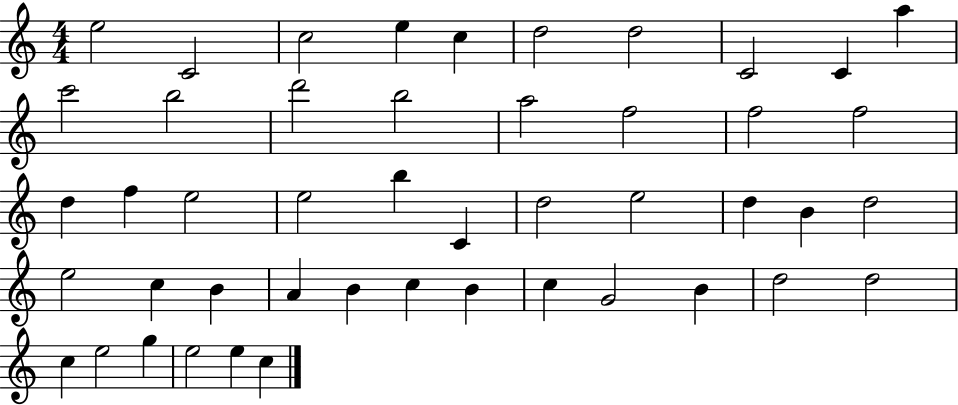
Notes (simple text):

E5/h C4/h C5/h E5/q C5/q D5/h D5/h C4/h C4/q A5/q C6/h B5/h D6/h B5/h A5/h F5/h F5/h F5/h D5/q F5/q E5/h E5/h B5/q C4/q D5/h E5/h D5/q B4/q D5/h E5/h C5/q B4/q A4/q B4/q C5/q B4/q C5/q G4/h B4/q D5/h D5/h C5/q E5/h G5/q E5/h E5/q C5/q